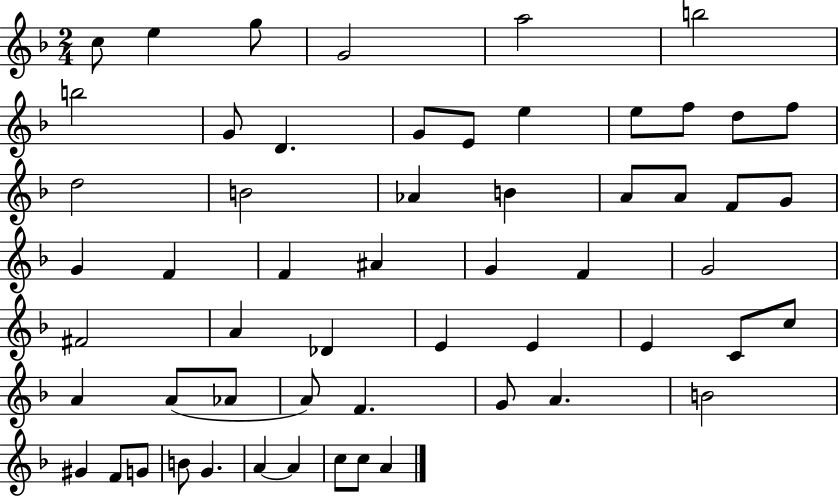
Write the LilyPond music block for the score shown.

{
  \clef treble
  \numericTimeSignature
  \time 2/4
  \key f \major
  c''8 e''4 g''8 | g'2 | a''2 | b''2 | \break b''2 | g'8 d'4. | g'8 e'8 e''4 | e''8 f''8 d''8 f''8 | \break d''2 | b'2 | aes'4 b'4 | a'8 a'8 f'8 g'8 | \break g'4 f'4 | f'4 ais'4 | g'4 f'4 | g'2 | \break fis'2 | a'4 des'4 | e'4 e'4 | e'4 c'8 c''8 | \break a'4 a'8( aes'8 | a'8) f'4. | g'8 a'4. | b'2 | \break gis'4 f'8 g'8 | b'8 g'4. | a'4~ a'4 | c''8 c''8 a'4 | \break \bar "|."
}